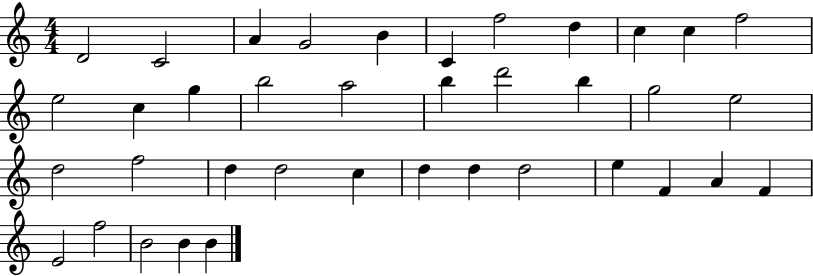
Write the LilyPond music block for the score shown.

{
  \clef treble
  \numericTimeSignature
  \time 4/4
  \key c \major
  d'2 c'2 | a'4 g'2 b'4 | c'4 f''2 d''4 | c''4 c''4 f''2 | \break e''2 c''4 g''4 | b''2 a''2 | b''4 d'''2 b''4 | g''2 e''2 | \break d''2 f''2 | d''4 d''2 c''4 | d''4 d''4 d''2 | e''4 f'4 a'4 f'4 | \break e'2 f''2 | b'2 b'4 b'4 | \bar "|."
}